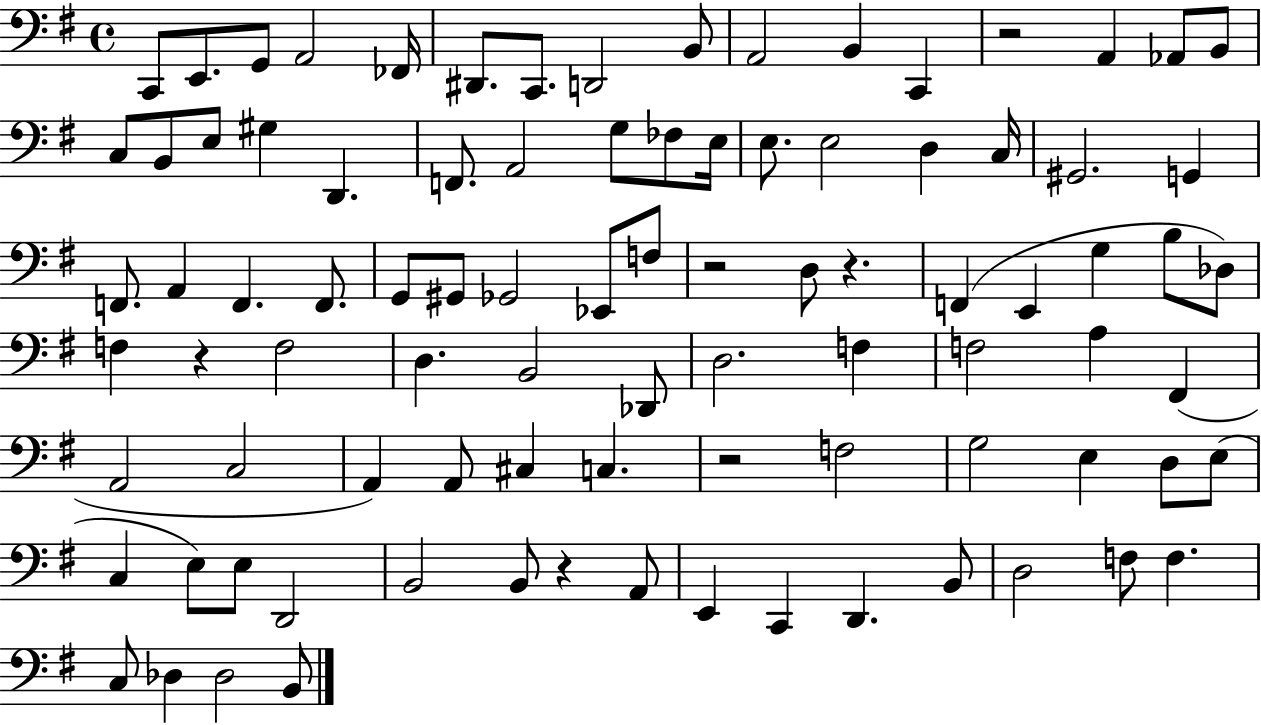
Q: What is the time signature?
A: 4/4